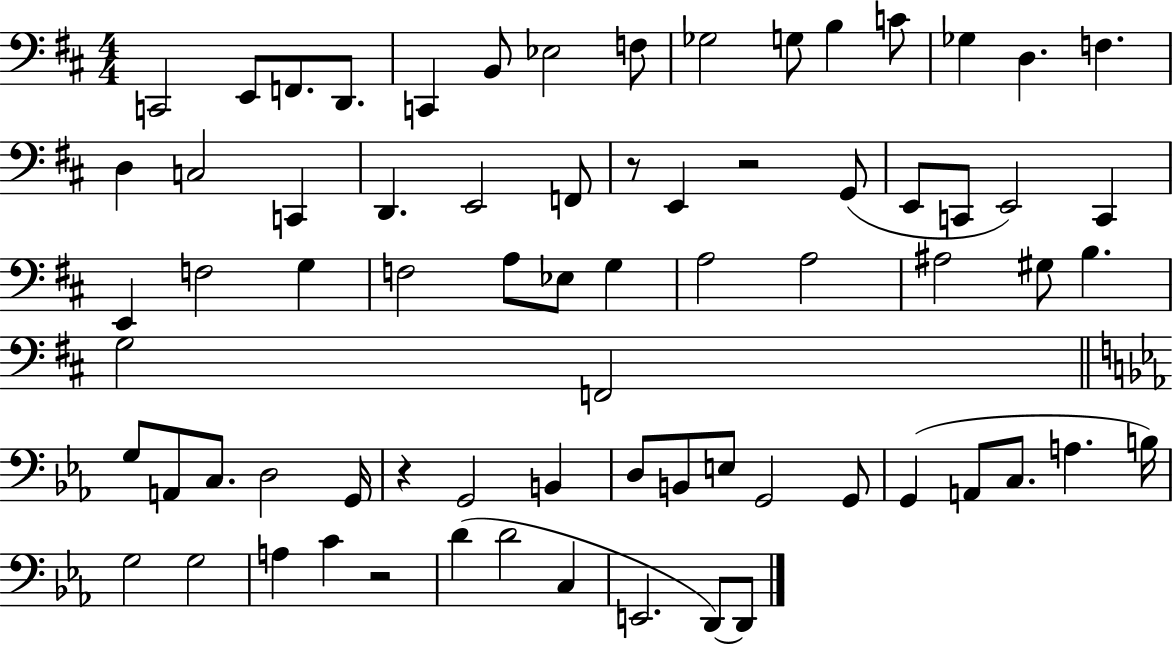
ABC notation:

X:1
T:
M:4/4
L:1/8
K:D clef=bass
=C,,4 E,, =F,,3/2 D,,3/2 | =C,,2 B,, _E,4 =F, | _G,4 =G, B,2 =C | _G,2 D,3 =F,3 |
D,2 =C,4 =C,,2 | D,,3 E,,4 =F,, | z E,,2 z4 (G,, | E,, =C,, E,,4) =C,,2 |
E,,2 =F,4 G,2 | =F,4 A, _E, G,2 | A,4 A,4 | ^A,4 ^G, B,3 |
G,4 =F,,4 ||
K:Eb clef=bass
G, =A,, C,3/2 D,4 G,,/2 | z2 G,,4 =B,,2 | D, =B,, =E, G,,4 G,, | (G,,2 =A,, C,3/2 =A,3 =B,/2) |
G,4 G,4 | =A,2 C2 z4 | (D2 D4 C,2 | =E,,6 D,,-) D,, |]